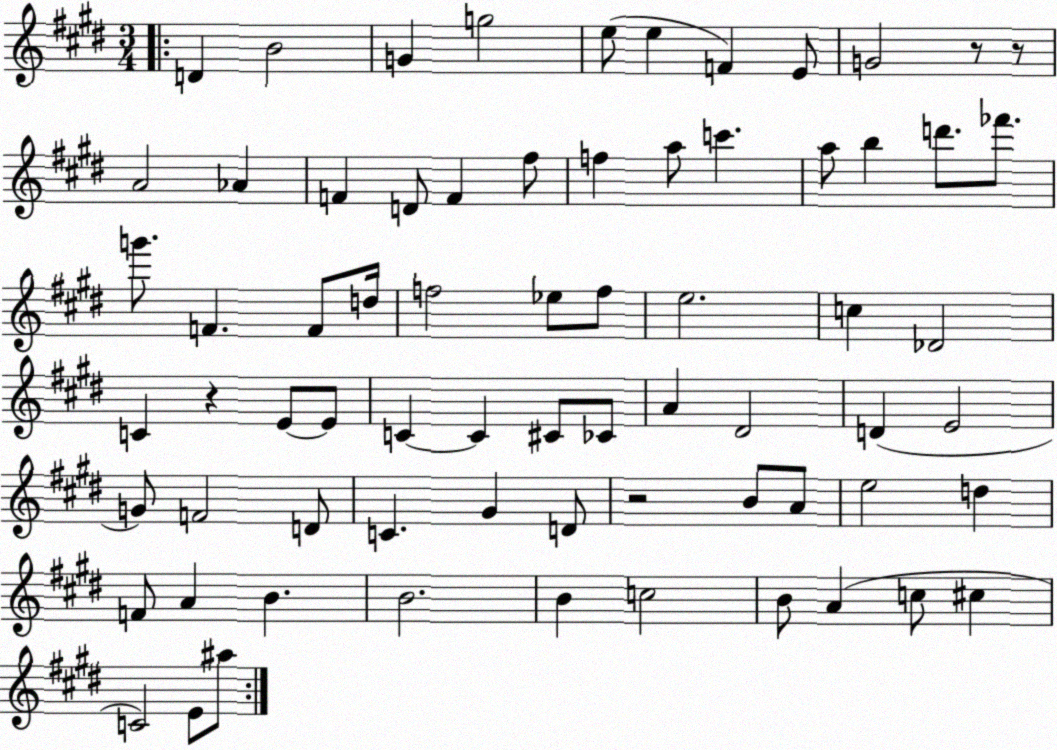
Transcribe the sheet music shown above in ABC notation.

X:1
T:
M:3/4
L:1/8
K:E
|: =D2 B4 | =G2 =g4 | (e e2 =F2) E | =G4 z z |
A4 _A2 | =F2 =D =F2 ^f | =f2 a =c'3 | a b2 =d'3/2 _f'3/2 |
=g'3/2 =F3 =F =d/2 | =f4 _e =f | e6 | =c2 _D4 |
=C2 z2 E- E | =C2- =C2 ^C _C | A2 D4 | (=D2 E4 |
=G) =F4 =D | =C3 G2 =D | z4 B A | e4 =d2 |
=F A2 B3 | B6 | B2 =c4 | B (A2 =c ^c2 |
=C4) E ^a :|